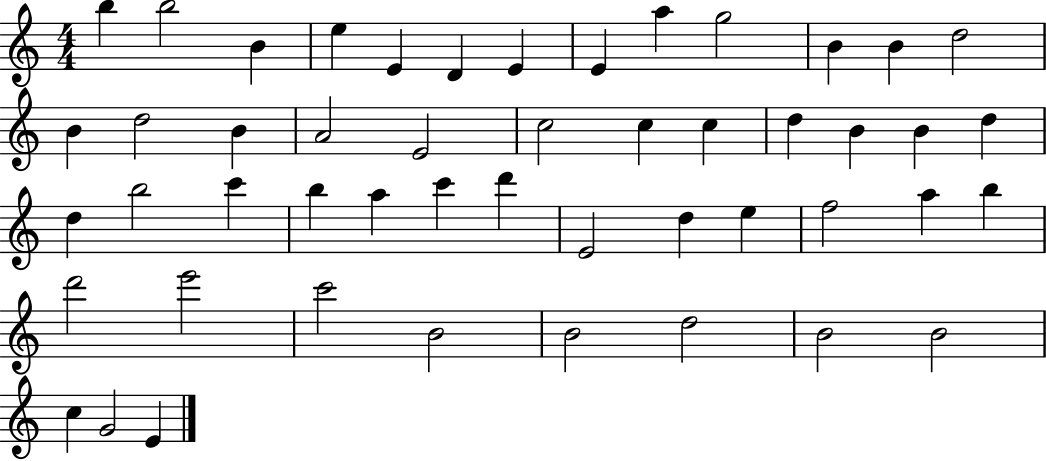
{
  \clef treble
  \numericTimeSignature
  \time 4/4
  \key c \major
  b''4 b''2 b'4 | e''4 e'4 d'4 e'4 | e'4 a''4 g''2 | b'4 b'4 d''2 | \break b'4 d''2 b'4 | a'2 e'2 | c''2 c''4 c''4 | d''4 b'4 b'4 d''4 | \break d''4 b''2 c'''4 | b''4 a''4 c'''4 d'''4 | e'2 d''4 e''4 | f''2 a''4 b''4 | \break d'''2 e'''2 | c'''2 b'2 | b'2 d''2 | b'2 b'2 | \break c''4 g'2 e'4 | \bar "|."
}